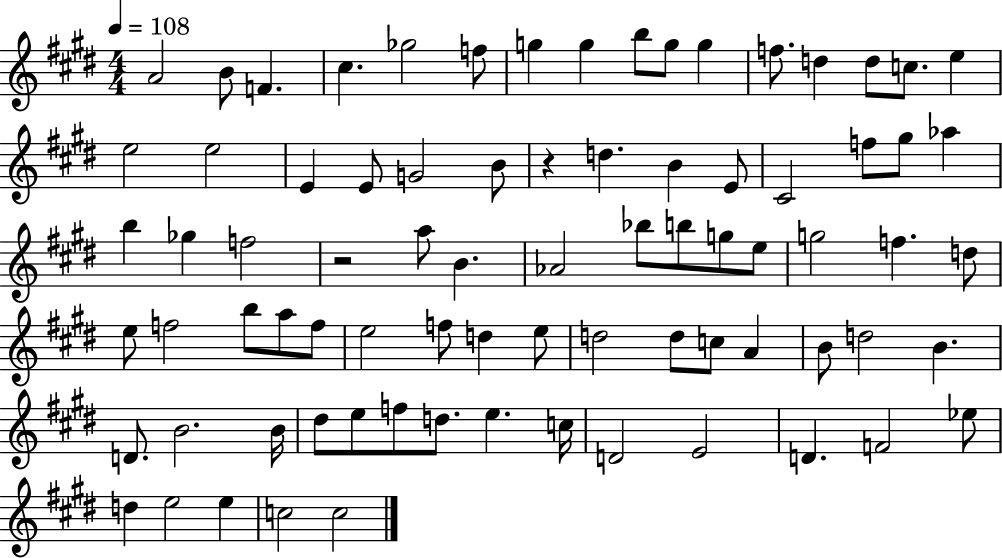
{
  \clef treble
  \numericTimeSignature
  \time 4/4
  \key e \major
  \tempo 4 = 108
  a'2 b'8 f'4. | cis''4. ges''2 f''8 | g''4 g''4 b''8 g''8 g''4 | f''8. d''4 d''8 c''8. e''4 | \break e''2 e''2 | e'4 e'8 g'2 b'8 | r4 d''4. b'4 e'8 | cis'2 f''8 gis''8 aes''4 | \break b''4 ges''4 f''2 | r2 a''8 b'4. | aes'2 bes''8 b''8 g''8 e''8 | g''2 f''4. d''8 | \break e''8 f''2 b''8 a''8 f''8 | e''2 f''8 d''4 e''8 | d''2 d''8 c''8 a'4 | b'8 d''2 b'4. | \break d'8. b'2. b'16 | dis''8 e''8 f''8 d''8. e''4. c''16 | d'2 e'2 | d'4. f'2 ees''8 | \break d''4 e''2 e''4 | c''2 c''2 | \bar "|."
}